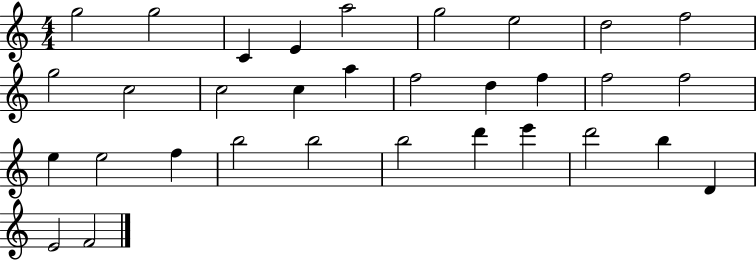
X:1
T:
M:4/4
L:1/8
K:C
g4 g4 | C2 E2 a4 | g4 e4 | d4 f4 |
g4 c4 | c4 c2 a2 | f4 d2 f2 | f4 f4 |
e2 e4 f2 | b4 b4 | b4 d'2 e'2 | d'4 b2 D2 |
E4 F4 |]